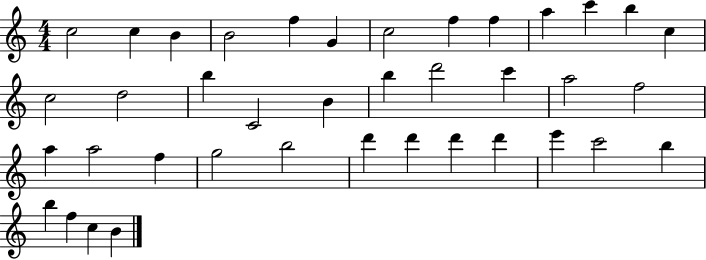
C5/h C5/q B4/q B4/h F5/q G4/q C5/h F5/q F5/q A5/q C6/q B5/q C5/q C5/h D5/h B5/q C4/h B4/q B5/q D6/h C6/q A5/h F5/h A5/q A5/h F5/q G5/h B5/h D6/q D6/q D6/q D6/q E6/q C6/h B5/q B5/q F5/q C5/q B4/q